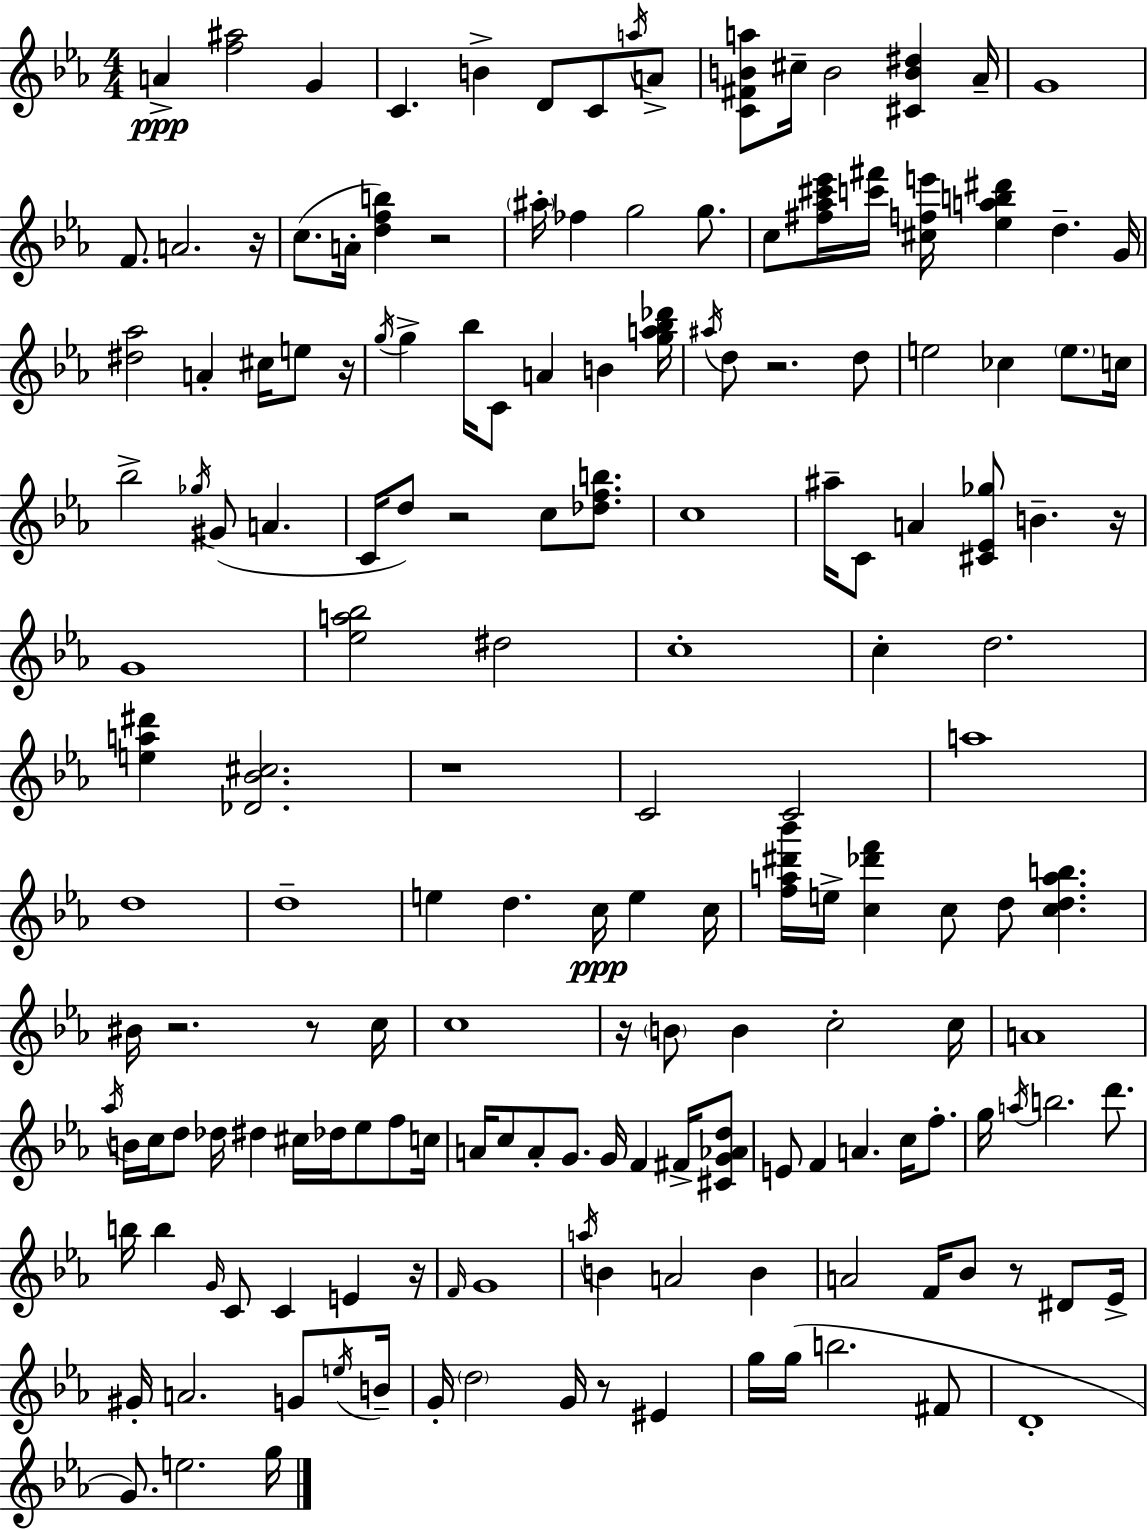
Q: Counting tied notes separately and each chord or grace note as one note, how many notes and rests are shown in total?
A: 170